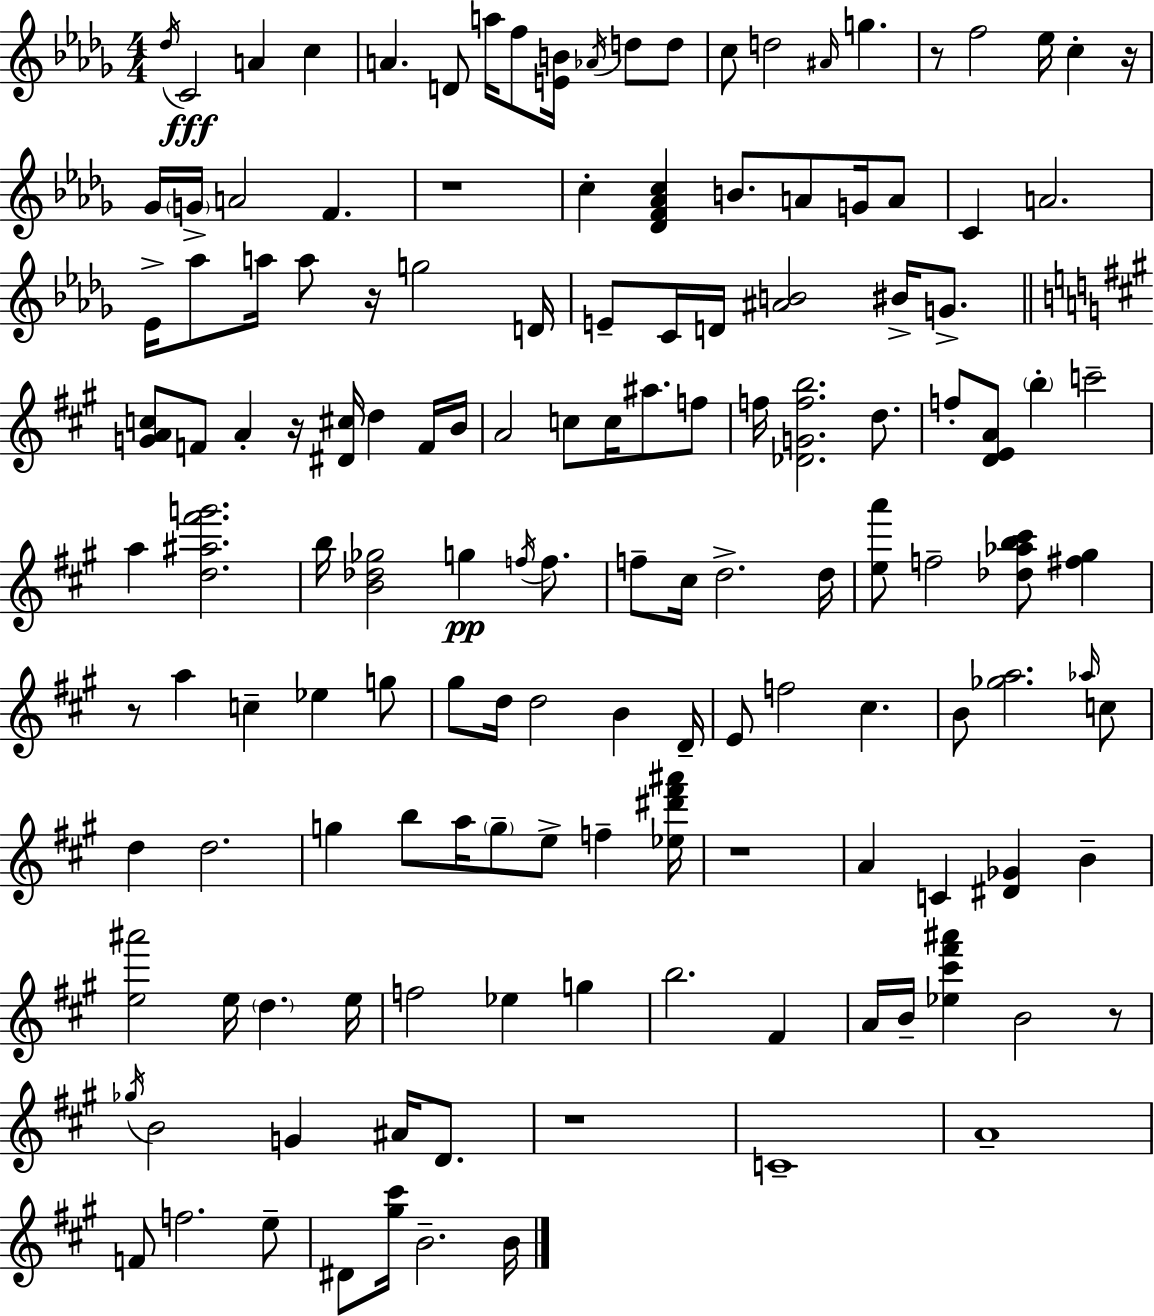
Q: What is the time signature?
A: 4/4